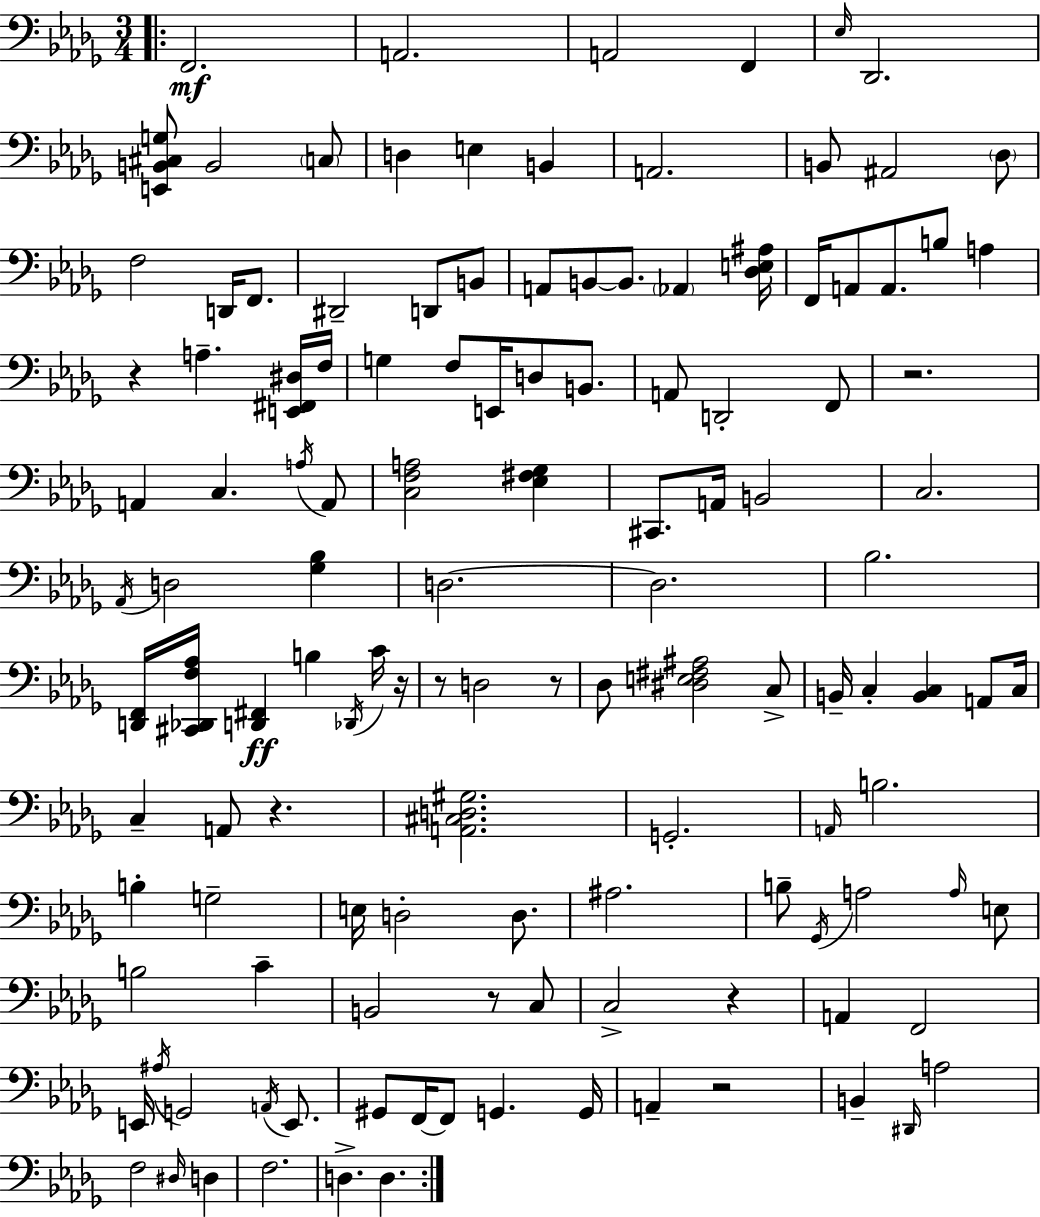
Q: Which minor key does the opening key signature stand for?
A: Bb minor